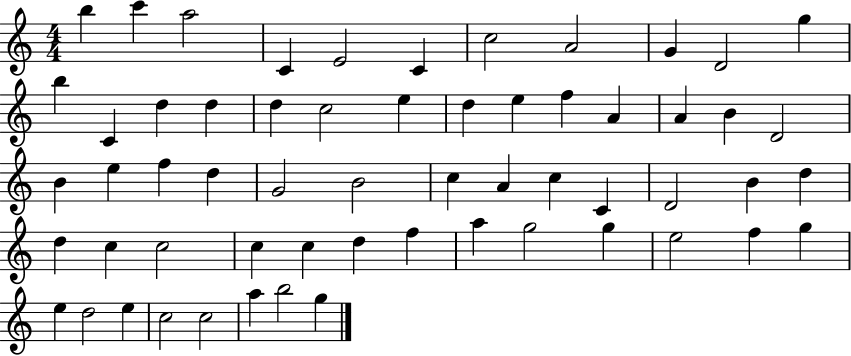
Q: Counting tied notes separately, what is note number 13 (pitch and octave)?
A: C4